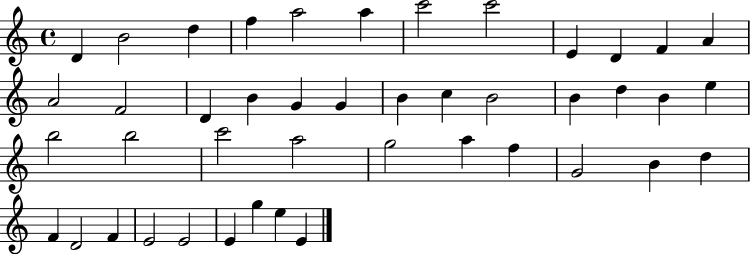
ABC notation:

X:1
T:
M:C
L:1/8
K:C
D2 B4 d2 | f2 a4 a2 | c'4 c'4 | E2 D2 F2 A2 |
A4 F4 | D2 B2 G2 G2 | B2 c2 B4 | B2 d2 B2 e2 |
b4 b4 | c'4 a4 | g4 a2 f2 | G4 B2 d2 |
F2 D4 F2 | E4 E4 | E2 g2 e2 E2 |]